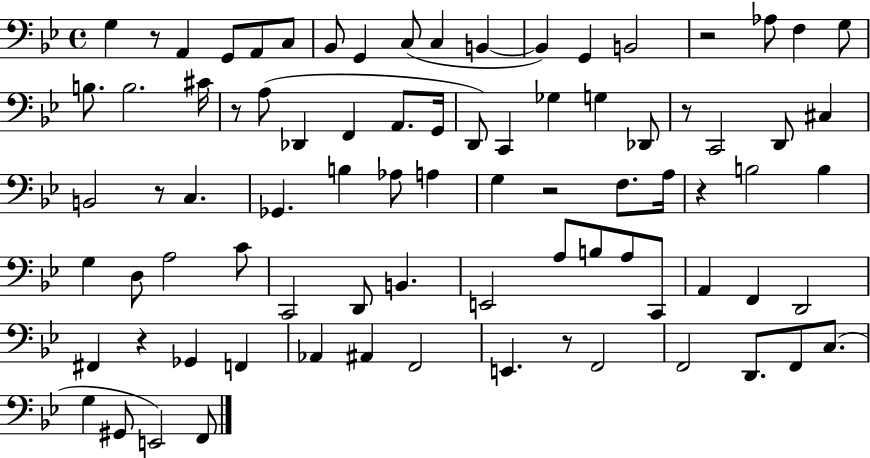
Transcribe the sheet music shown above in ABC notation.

X:1
T:
M:C
L:1/8
K:Bb clef=bass
G,2 z A,,2 G,, A,, C, | B,, G,,2 (C, C,2 =B,,2- | =B,,2) G,,2 =B,,4 | z4 _A, F,2 G, |
=B,3/2 =B,6 ^C/2 | z (A, _D,,2 F,,2 A,,3/2 G,,/2 | D,,) C,,2 _G,2 =G,2 _D,, | z C,,4 D,, ^C,2 |
=B,,4 z C,3 | _G,,3 =B,2 _A, =A,2 | G,2 z4 F,3/2 A,/2 | z2 =B,4 =B,2 |
G,2 D, A,4 C | C,,4 D,, =B,,3 | =E,,4 A, =B, A, C,, | A,,2 F,,2 D,,4 |
^F,,2 z2 _G,,2 =F,,2 | _A,,2 ^A,,2 F,,4 | =E,,3 z F,,4 | F,,4 D,,3/2 F,, (C,3/2 |
G,2 ^G,, =E,,4) F,, |]